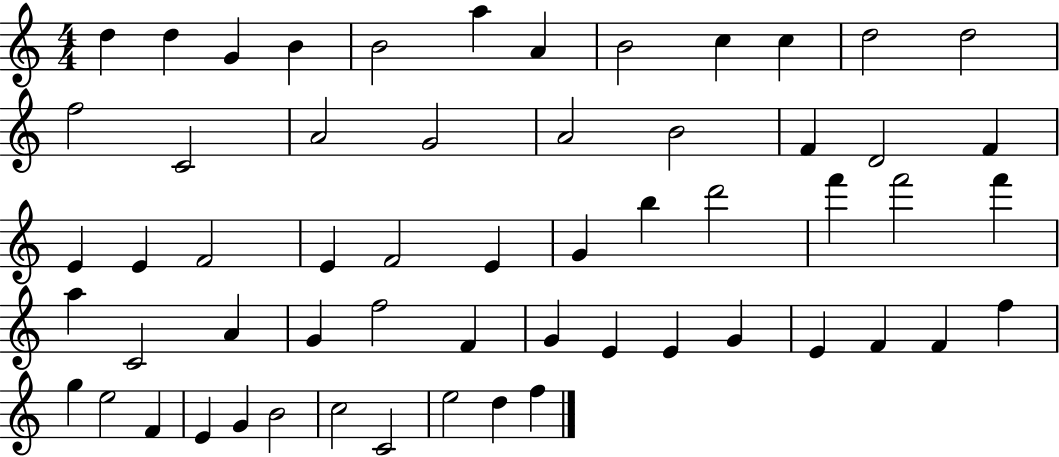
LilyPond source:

{
  \clef treble
  \numericTimeSignature
  \time 4/4
  \key c \major
  d''4 d''4 g'4 b'4 | b'2 a''4 a'4 | b'2 c''4 c''4 | d''2 d''2 | \break f''2 c'2 | a'2 g'2 | a'2 b'2 | f'4 d'2 f'4 | \break e'4 e'4 f'2 | e'4 f'2 e'4 | g'4 b''4 d'''2 | f'''4 f'''2 f'''4 | \break a''4 c'2 a'4 | g'4 f''2 f'4 | g'4 e'4 e'4 g'4 | e'4 f'4 f'4 f''4 | \break g''4 e''2 f'4 | e'4 g'4 b'2 | c''2 c'2 | e''2 d''4 f''4 | \break \bar "|."
}